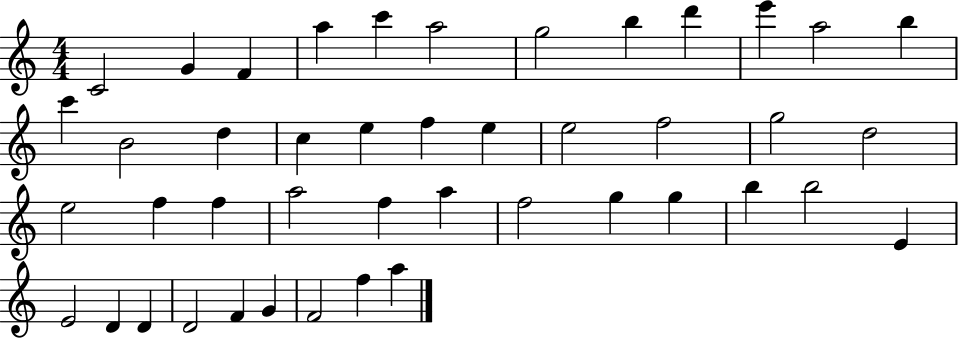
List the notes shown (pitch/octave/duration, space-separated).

C4/h G4/q F4/q A5/q C6/q A5/h G5/h B5/q D6/q E6/q A5/h B5/q C6/q B4/h D5/q C5/q E5/q F5/q E5/q E5/h F5/h G5/h D5/h E5/h F5/q F5/q A5/h F5/q A5/q F5/h G5/q G5/q B5/q B5/h E4/q E4/h D4/q D4/q D4/h F4/q G4/q F4/h F5/q A5/q